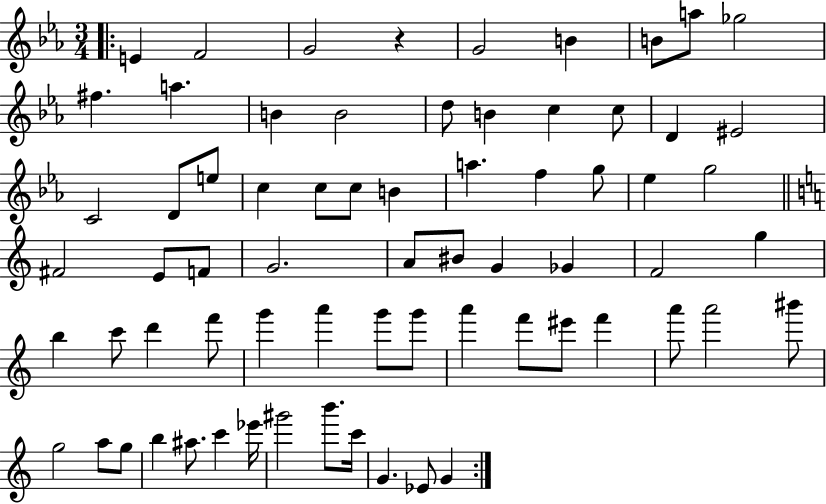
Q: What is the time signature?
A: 3/4